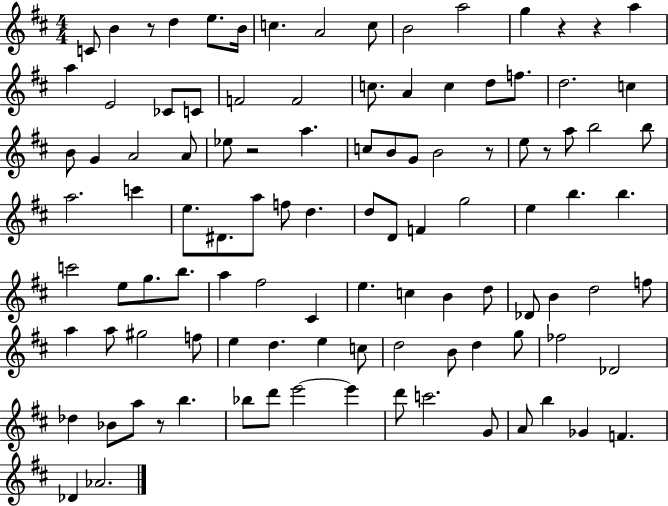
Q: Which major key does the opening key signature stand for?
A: D major